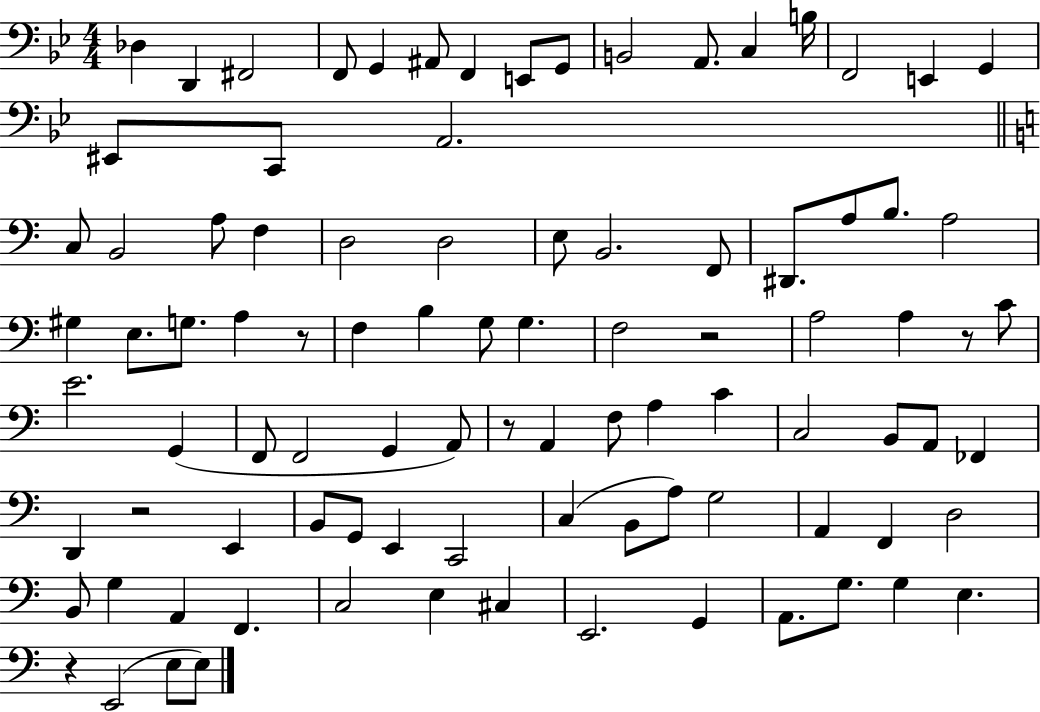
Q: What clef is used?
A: bass